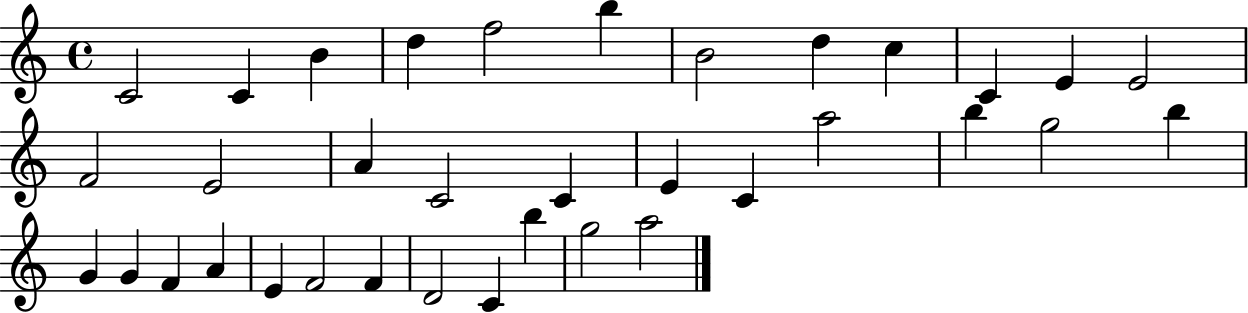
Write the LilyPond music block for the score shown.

{
  \clef treble
  \time 4/4
  \defaultTimeSignature
  \key c \major
  c'2 c'4 b'4 | d''4 f''2 b''4 | b'2 d''4 c''4 | c'4 e'4 e'2 | \break f'2 e'2 | a'4 c'2 c'4 | e'4 c'4 a''2 | b''4 g''2 b''4 | \break g'4 g'4 f'4 a'4 | e'4 f'2 f'4 | d'2 c'4 b''4 | g''2 a''2 | \break \bar "|."
}